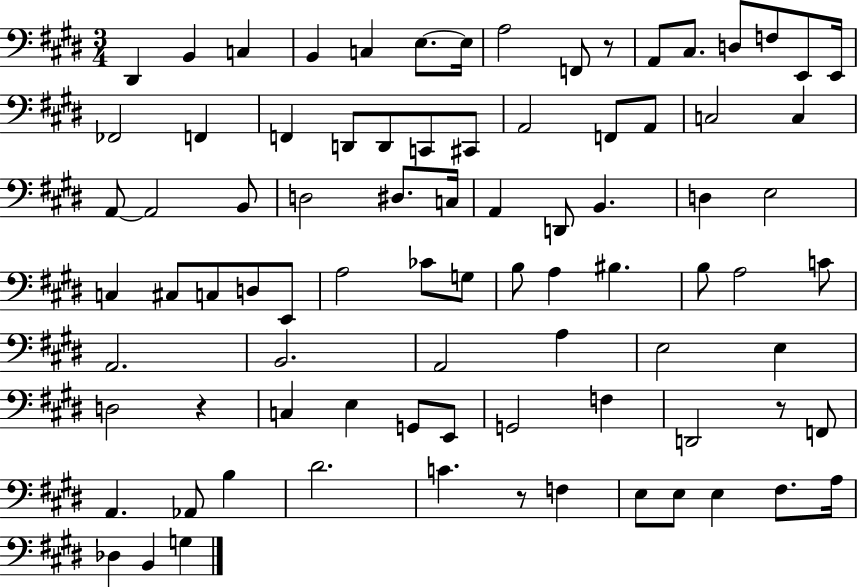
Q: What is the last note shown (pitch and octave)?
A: G3